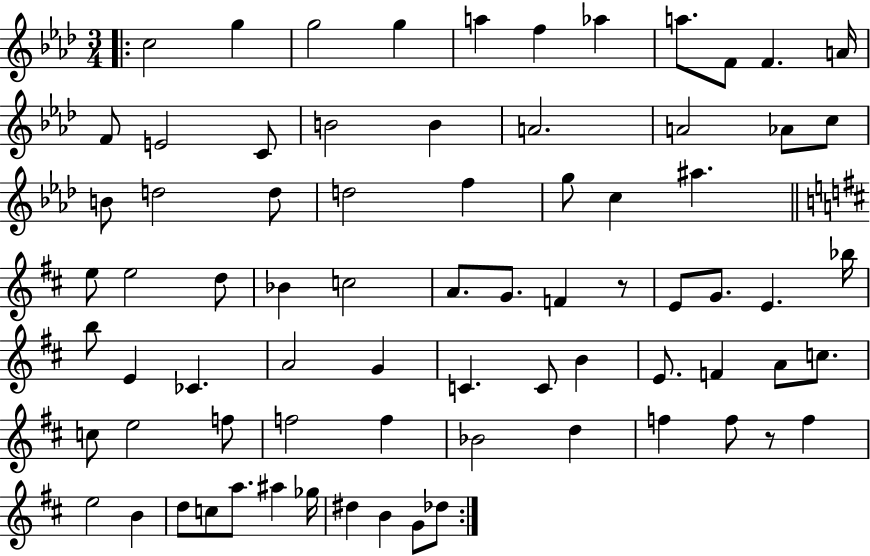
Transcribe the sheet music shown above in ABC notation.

X:1
T:
M:3/4
L:1/8
K:Ab
|: c4 g2 | g4 g2 | =a2 f2 _a2 | =a3/2 F F3 =A/2 |
F =E4 C | =B4 =B2 | =A6 | =A4 _A c |
=B =d4 =d | =d4 f2 | g c2 ^a3 ||
K:Bm
e e4 d | _B2 =c4 | A3/2 G3/2 =F2 z | E G3/2 E3 _b/2 |
b E2 _C3 | A4 G2 | =C3 =C B2 | E3/2 =F2 A =c3/2 |
=c e4 =f | =f4 =f2 | _B4 d2 | =f2 =f z =f2 |
e4 B2 | d =c a3/2 ^a2 _g/2 | ^d2 B2 G _d :|